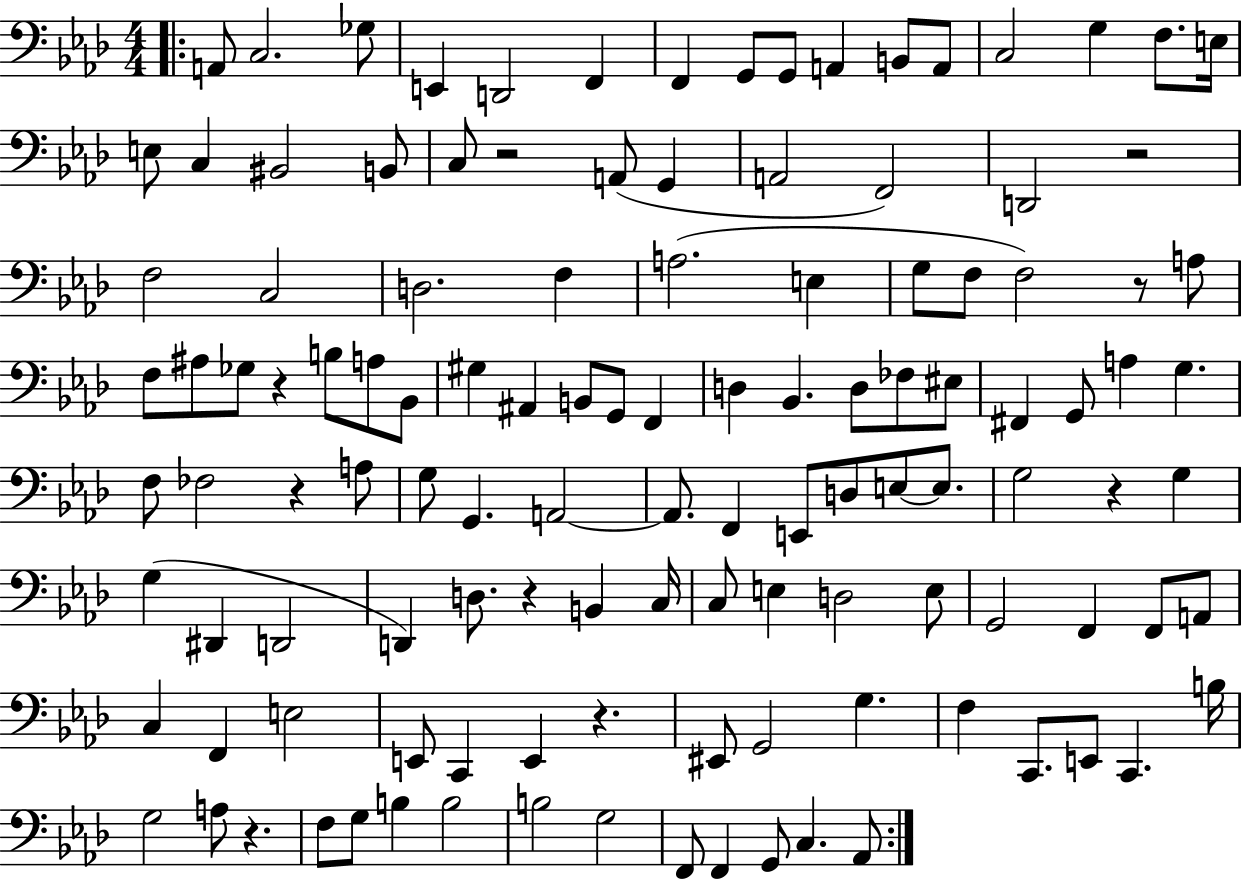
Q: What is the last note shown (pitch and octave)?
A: Ab2